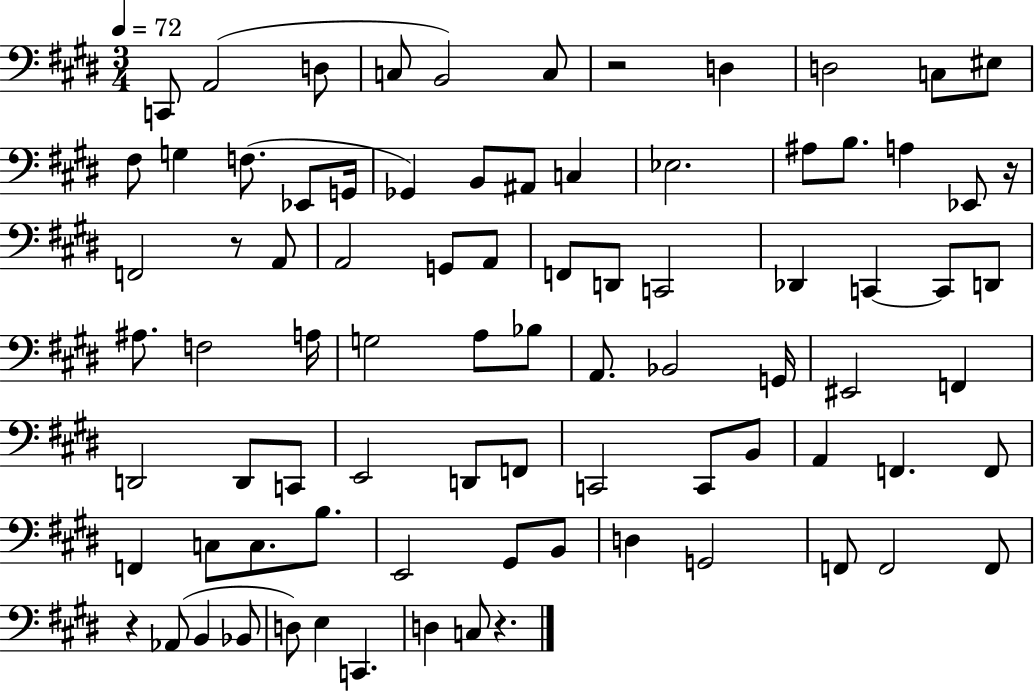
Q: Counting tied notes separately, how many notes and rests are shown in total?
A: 84